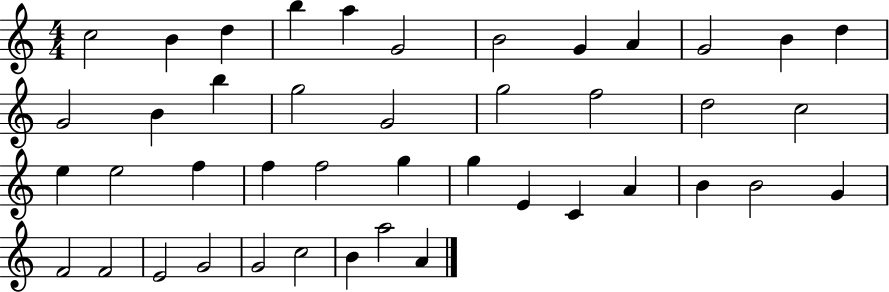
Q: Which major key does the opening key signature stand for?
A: C major